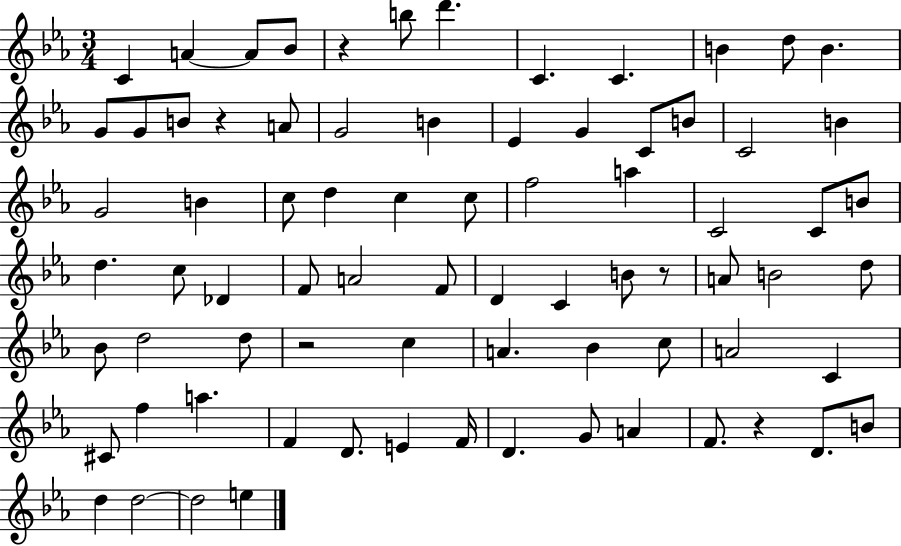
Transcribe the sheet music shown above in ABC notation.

X:1
T:
M:3/4
L:1/8
K:Eb
C2 =A2- =A B | z2 =b d'3 | C3 C3 | =B2 d =B3 |
G G =B z2 =A | G4 =B2 | E2 G2 C =B | C4 =B2 |
G4 =B2 | c d2 c2 c | f4 =a2 | C4 C =B |
d3 c _D2 | F =A4 F | D2 C2 =B z | =A =B4 d |
B d4 d | z4 c2 | =A3 B2 c | =A4 C2 |
^C f2 =a3 | F2 D3/2 =E2 F/2 | D3 G =A2 | F3/2 z2 D3/2 =B |
d2 d4- | d4 =e2 |]